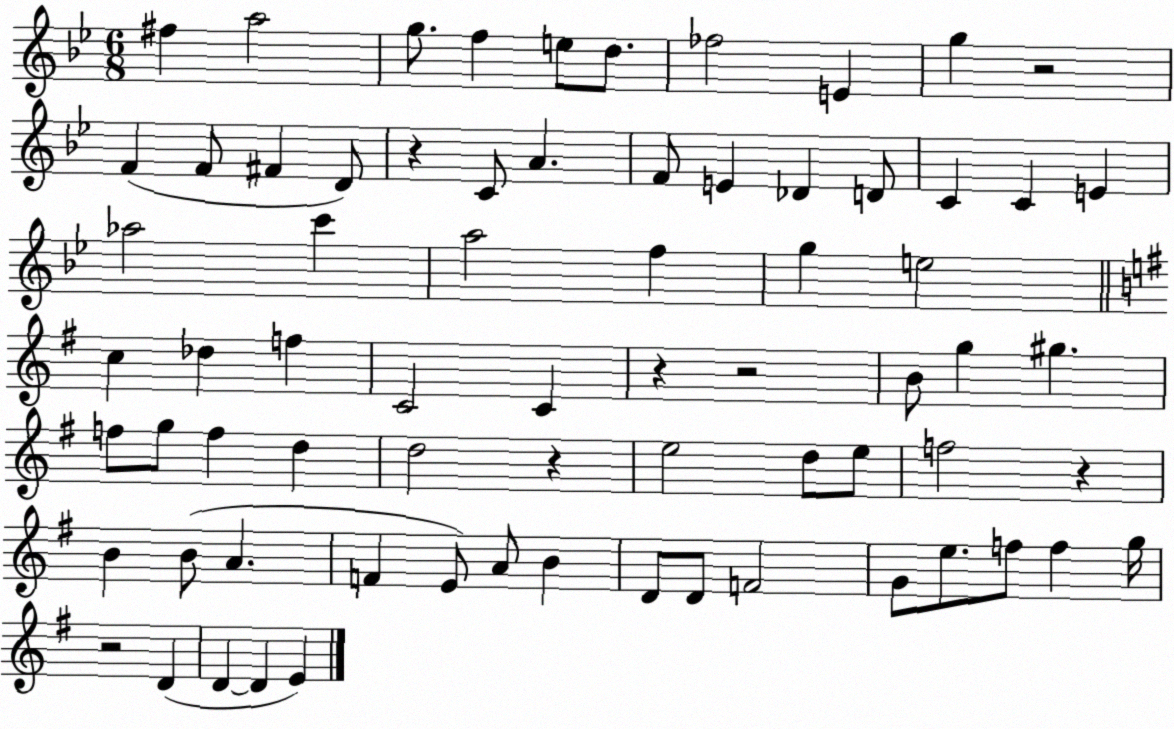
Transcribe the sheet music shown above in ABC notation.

X:1
T:
M:6/8
L:1/8
K:Bb
^f2 a4 | g3/2 f2 =e d3/2 | _f4 =E2 | g2 z4 |
(F2 F ^F2 D) | z2 C A3 | F =E2 _D2 =D | C2 C2 =E2 |
_a4 c'2 | a4 f2 | g2 =e4 ||
K:Em
c2 _d2 =f2 | C4 C2 | z2 z4 | B g2 ^g3 |
=f g =f2 d2 | d4 z2 | e4 d e | =f4 z2 |
B2 (B A3 | =F2 E) A B2 | D D =F4 | G e3/2 =f =f2 g/2 |
z4 (D2 | D2- D2 E2) |]